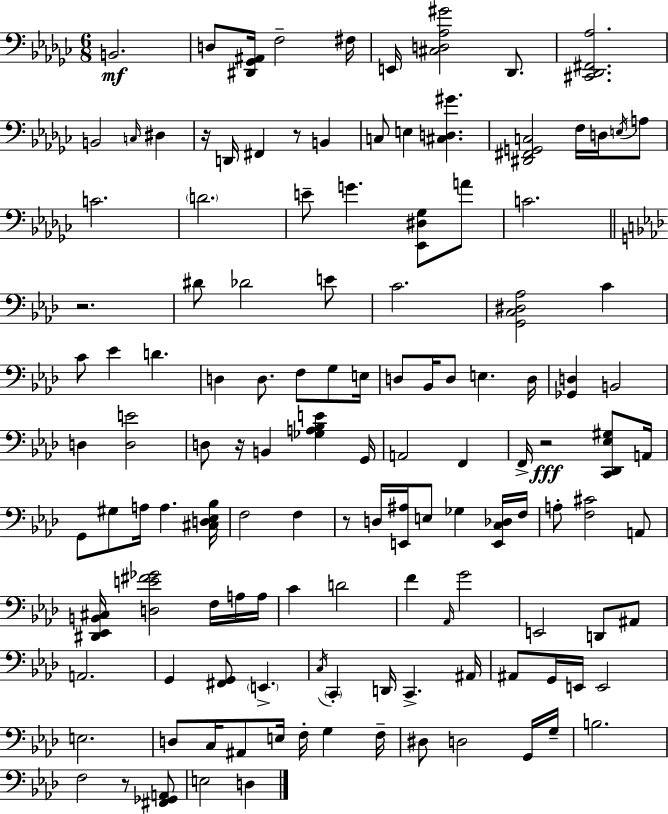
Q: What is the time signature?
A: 6/8